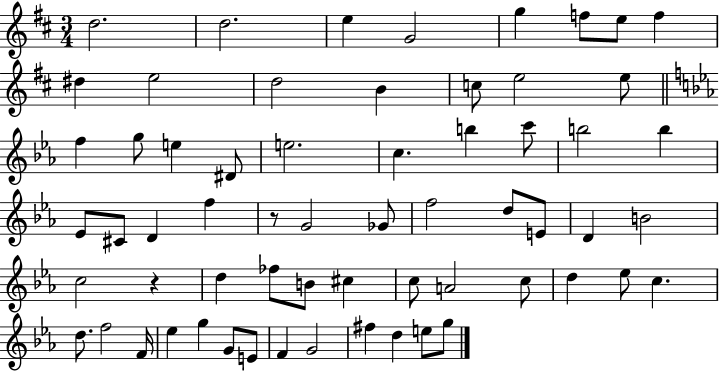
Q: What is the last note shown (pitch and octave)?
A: G5